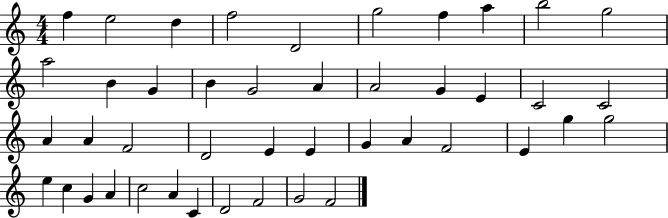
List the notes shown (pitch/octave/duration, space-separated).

F5/q E5/h D5/q F5/h D4/h G5/h F5/q A5/q B5/h G5/h A5/h B4/q G4/q B4/q G4/h A4/q A4/h G4/q E4/q C4/h C4/h A4/q A4/q F4/h D4/h E4/q E4/q G4/q A4/q F4/h E4/q G5/q G5/h E5/q C5/q G4/q A4/q C5/h A4/q C4/q D4/h F4/h G4/h F4/h